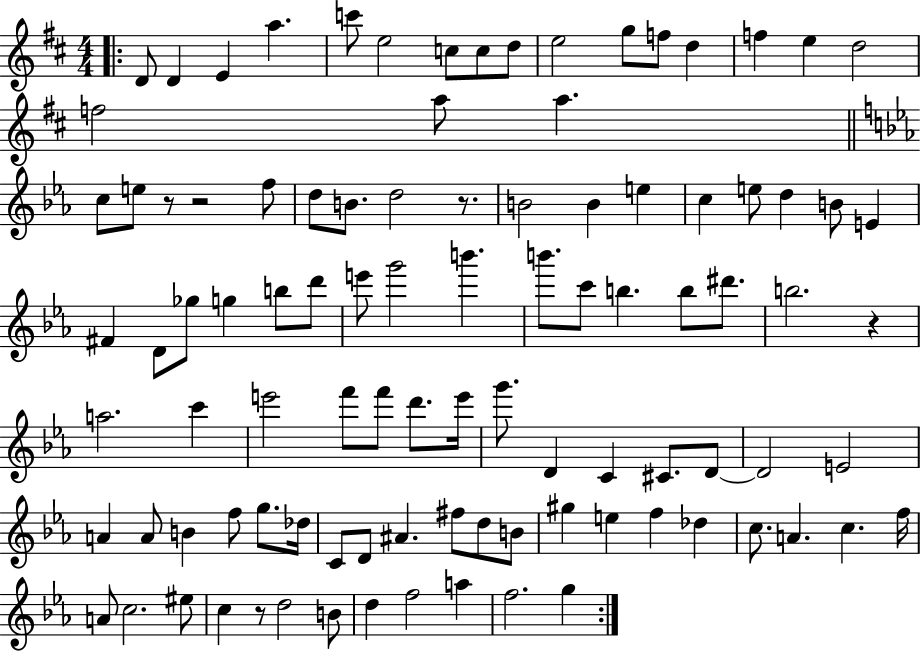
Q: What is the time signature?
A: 4/4